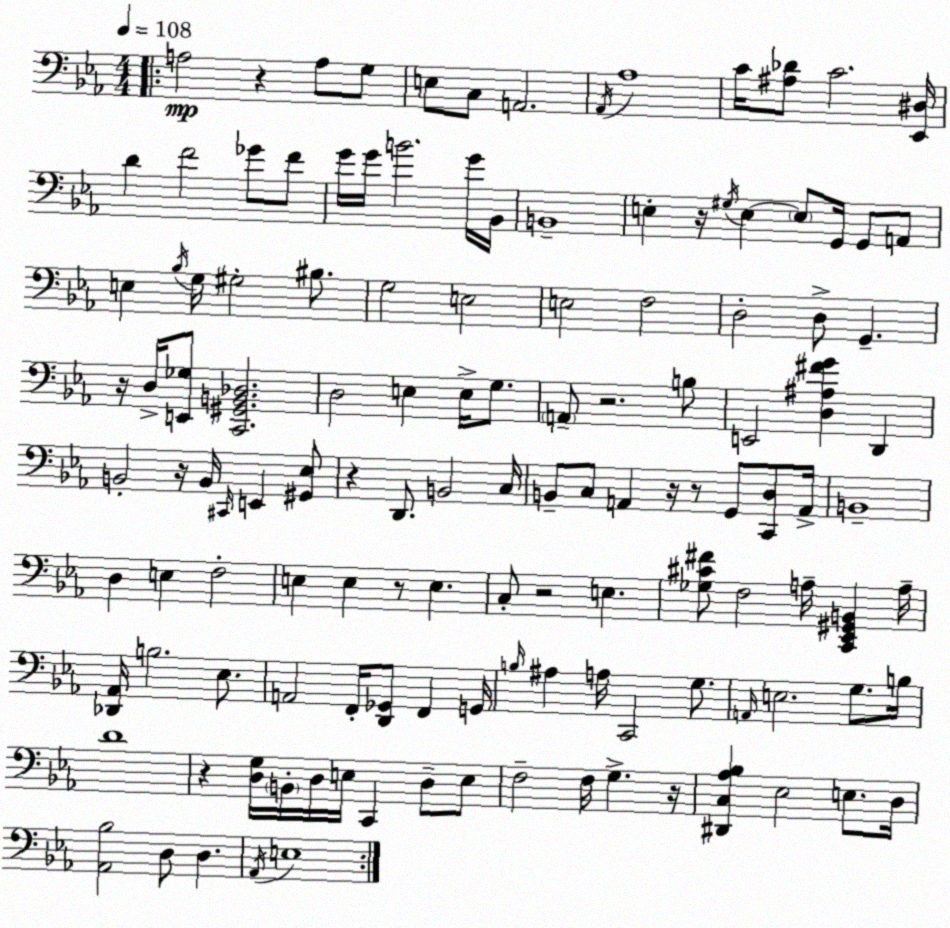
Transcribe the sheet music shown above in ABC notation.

X:1
T:
M:4/4
L:1/8
Q:1/4=108
K:Eb clef=bass
|: !mp!=A,4 z2 =A, G, | =E, C, =A,,6 | {/A,,/2} A,8 | C/2 [^A,_D] C6 [E,,^D,]/2 |
D2 F4 _G F | G/2 G/2 =B6 G/2 _B,,/2 | !tenuto!=B,,8 | .=E,2 z/2 {/^G,/2} =E,2- =E, =G,,/2 =G,, =A,, |
=E,2 {/B,/2} G,/2 .^G,4 ^B,3/2 | G,4 =E,4 | =E,4 F,4 | .D,4 !accent!D, !tenuto!G,,3 |
z/2 !accent!D,/2 [=E,,_G,] [C,,^G,,=B,,_D,]6 | D,4 =E,2 !accent!=E,/2 G,3/2 | !tenuto!=A,, z6 =B, | =E,,4 [D,^A,^FG]2 D,,2 |
.=B,,4 z/2 =B,,/2 {^C,,/2} =E,,2 [^G,,_E,] | z2 D,,3/2 =B,,4 C,/2 | !tenuto!=B,, C, =A,,2 z/2 z G,, [C,,D,] !accent!=A,,/2 | !tenuto!=B,,8 |
D,2 =E,2 .F,4 | =E,2 =E,2 z =E,3 | .C, z4 =E,3 | [_G,^C^F] =F,4 !tenuto!=A,/2 [=C,,E,,^G,,=B,,]2 !tenuto!=A,/2 |
[_D,,A,,]/2 =B,6 E,3/2 | =A,,4 .F,,/2 [D,,_G,,] F,,2 =G,,/2 | {=B,/2} ^A,2 =A,/2 C,,4 G,3/2 | {=A,,/2} =E,6 G,3/2 =B,/2 |
D8 | z2 [D,G,]/2 .=B,,/2 D,/2 =E,/2 C,,2 !tenuto!D, =E, | !tenuto!F,4 F,/2 !accent!G,3 z/2 | [^D,,C,A,B,]2 E,4 =E,3/2 =D,/2 |
[A,,B,]4 D, D,3 | {/A,,/2} =E,8 :|